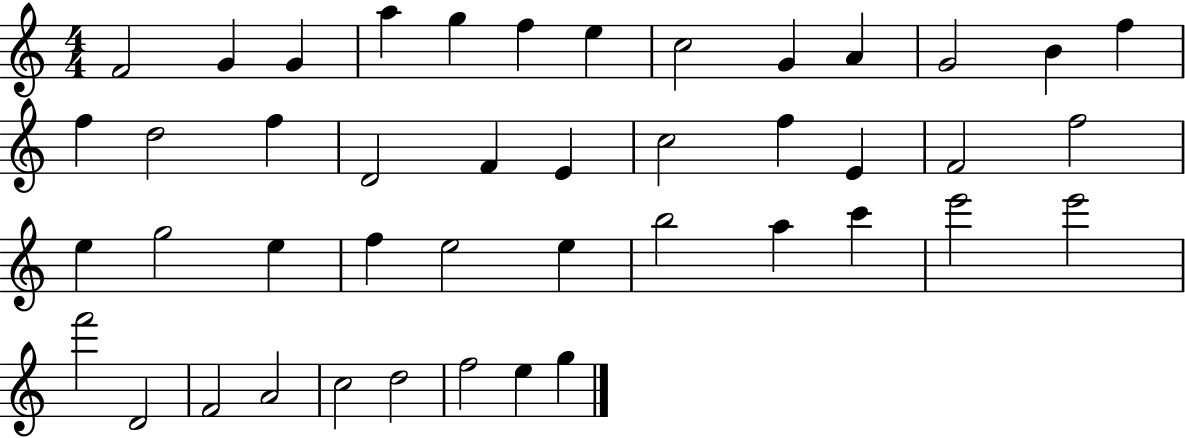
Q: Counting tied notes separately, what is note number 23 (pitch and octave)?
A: F4